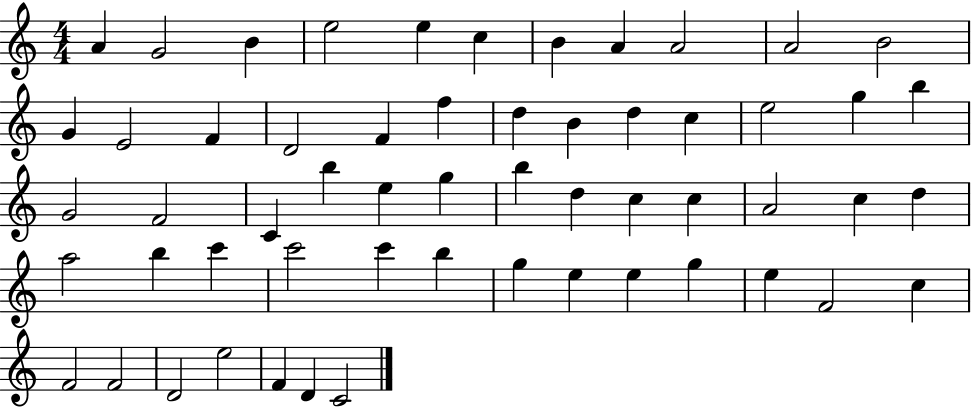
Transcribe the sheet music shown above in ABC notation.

X:1
T:
M:4/4
L:1/8
K:C
A2 G4 B2 | e4 e2 c2 | B2 A2 A4 | A4 B4 |
G2 E4 F2 | D4 F2 f2 | d2 B2 d2 c2 | e4 g2 b2 |
G4 F4 | C2 b2 e2 g2 | b2 d2 c2 c2 | A4 c2 d2 |
a4 b2 c'2 | c'4 c'2 b2 | g2 e2 e2 g2 | e2 F4 c2 |
F4 F4 | D4 e4 | F2 D2 C4 |]